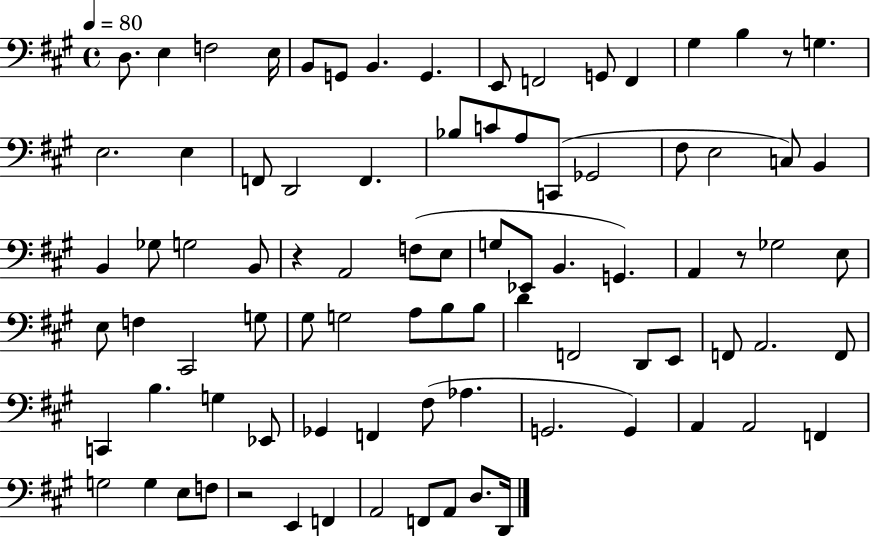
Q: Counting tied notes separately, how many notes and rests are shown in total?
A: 87